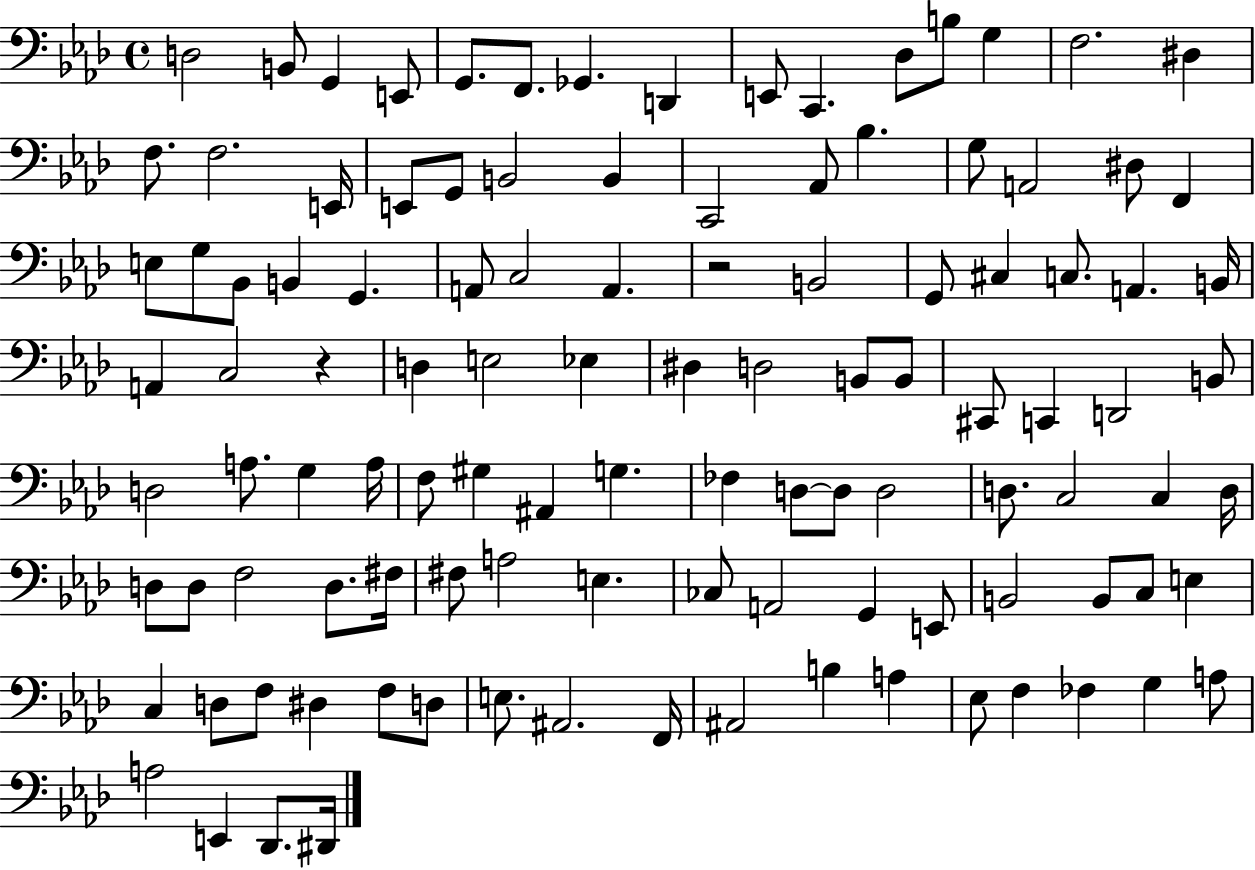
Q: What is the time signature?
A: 4/4